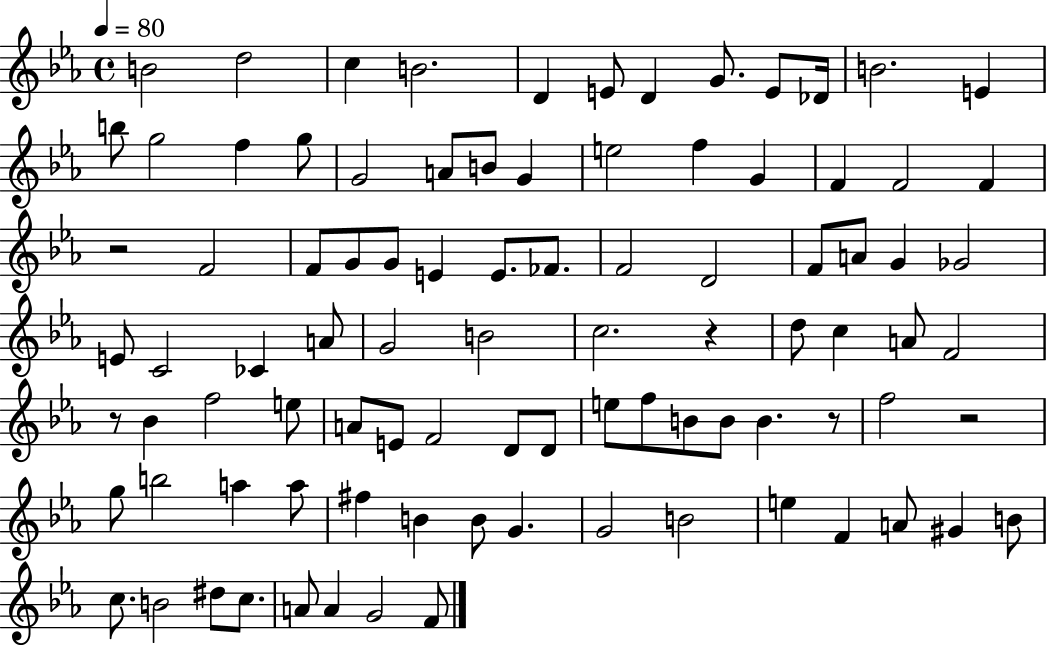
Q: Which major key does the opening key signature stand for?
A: Eb major